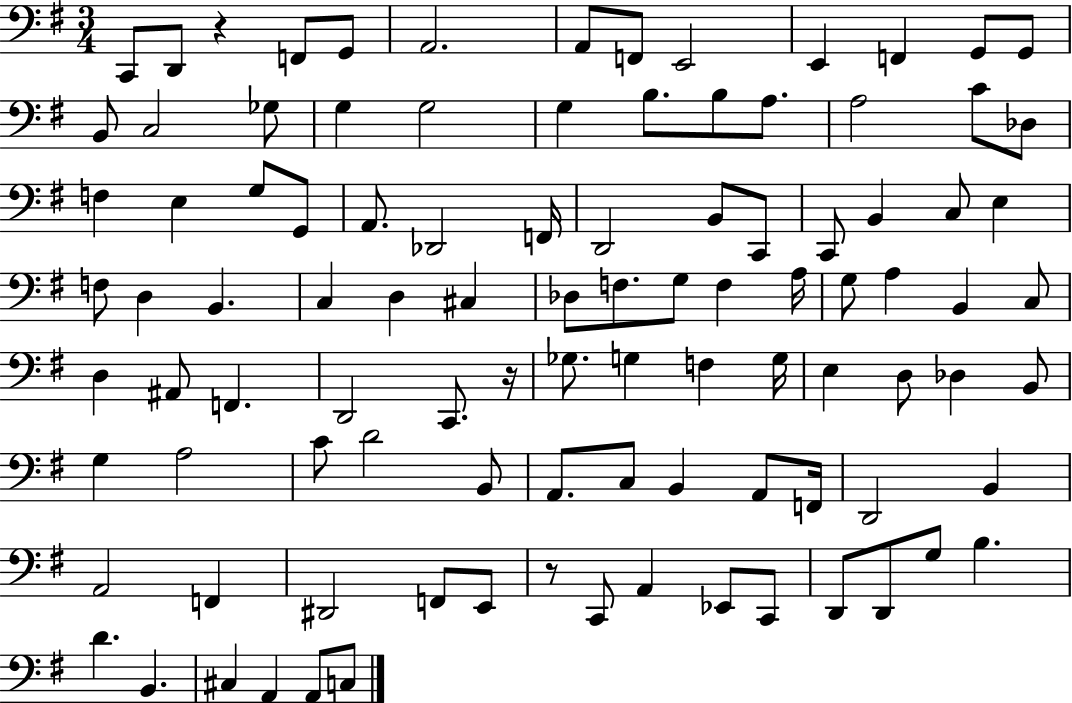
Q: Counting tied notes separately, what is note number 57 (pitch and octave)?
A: D2